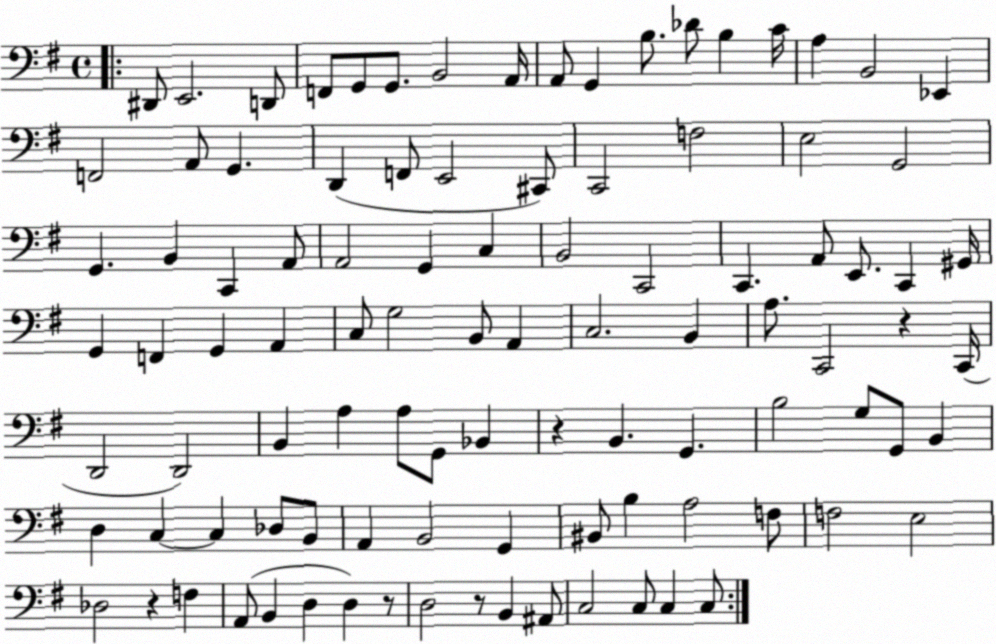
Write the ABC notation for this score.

X:1
T:
M:C
L:1/8
K:G clef=bass
|: ^D,, E,,6 =D,, | =F,, G,, G,,3/2 B,,4 A,,/2 | A,, G,,2 B,3/2 _D B,2 C/2 | A,2 B,,4 _E,,2 |
=F,,4 A,, G,,3 | (D,,2 =F,, E,,4 ^C,,) | C,,4 =F,4 | E,4 G,,4 |
G,,3 B,,2 C,,2 A,, | A,,4 G,,2 C,2 | B,,4 C,,4 | C,,3 A,, E,,3/2 C,,2 ^G,,/2 |
G,,2 =F,,2 G,,2 A,,2 | C, G,4 B,, A,,2 | C,6 B,,2 | A,3/2 C,,4 z2 (C,,/2 |
D,,4 D,,4) | B,,2 A,2 A, G,, _B,,2 | z2 B,,3 G,,3 | B,4 G, G,, B,,2 |
D,2 C,2- C,2 _D, B,, | A,,2 B,,4 G,,2 | ^B,, =B,2 A,4 =F, | =F,4 E,4 |
_D,4 z2 =F,2 | (A,, B,,2 D,2 D,2) z | D,4 z B,,2 ^A,, | C,4 C, C,2 C, :|